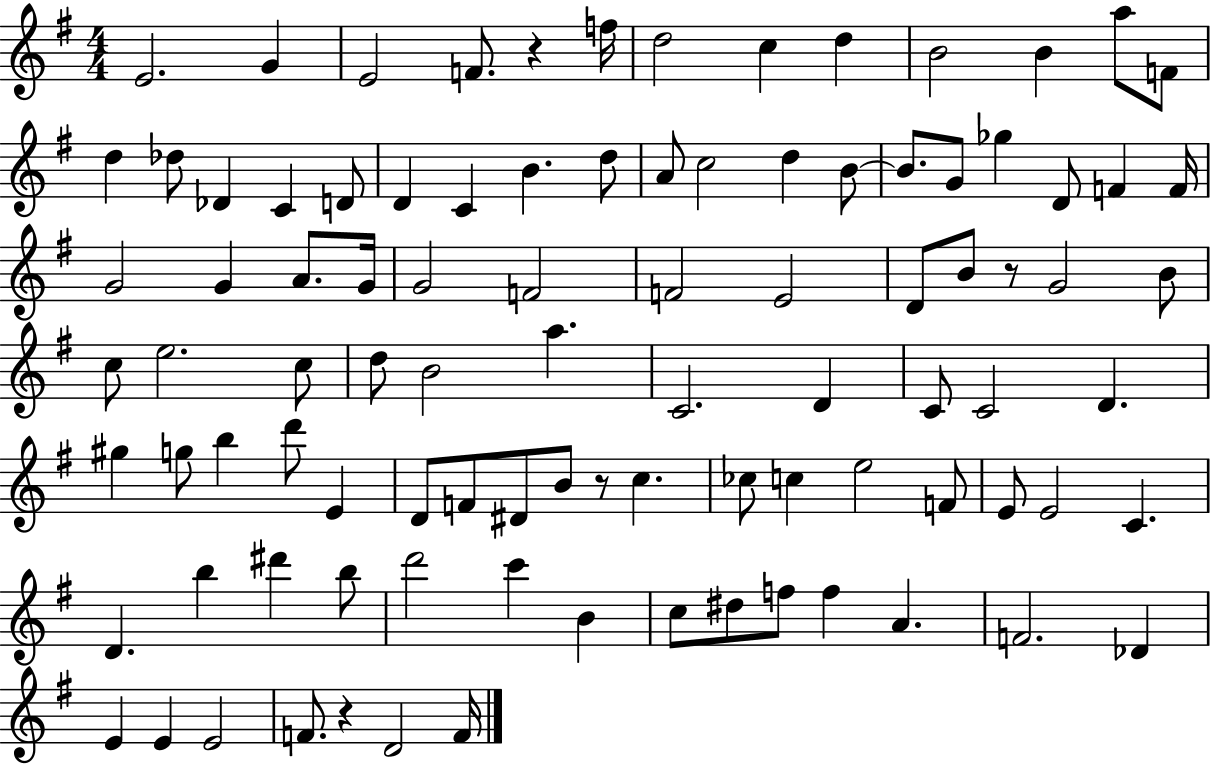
{
  \clef treble
  \numericTimeSignature
  \time 4/4
  \key g \major
  e'2. g'4 | e'2 f'8. r4 f''16 | d''2 c''4 d''4 | b'2 b'4 a''8 f'8 | \break d''4 des''8 des'4 c'4 d'8 | d'4 c'4 b'4. d''8 | a'8 c''2 d''4 b'8~ | b'8. g'8 ges''4 d'8 f'4 f'16 | \break g'2 g'4 a'8. g'16 | g'2 f'2 | f'2 e'2 | d'8 b'8 r8 g'2 b'8 | \break c''8 e''2. c''8 | d''8 b'2 a''4. | c'2. d'4 | c'8 c'2 d'4. | \break gis''4 g''8 b''4 d'''8 e'4 | d'8 f'8 dis'8 b'8 r8 c''4. | ces''8 c''4 e''2 f'8 | e'8 e'2 c'4. | \break d'4. b''4 dis'''4 b''8 | d'''2 c'''4 b'4 | c''8 dis''8 f''8 f''4 a'4. | f'2. des'4 | \break e'4 e'4 e'2 | f'8. r4 d'2 f'16 | \bar "|."
}